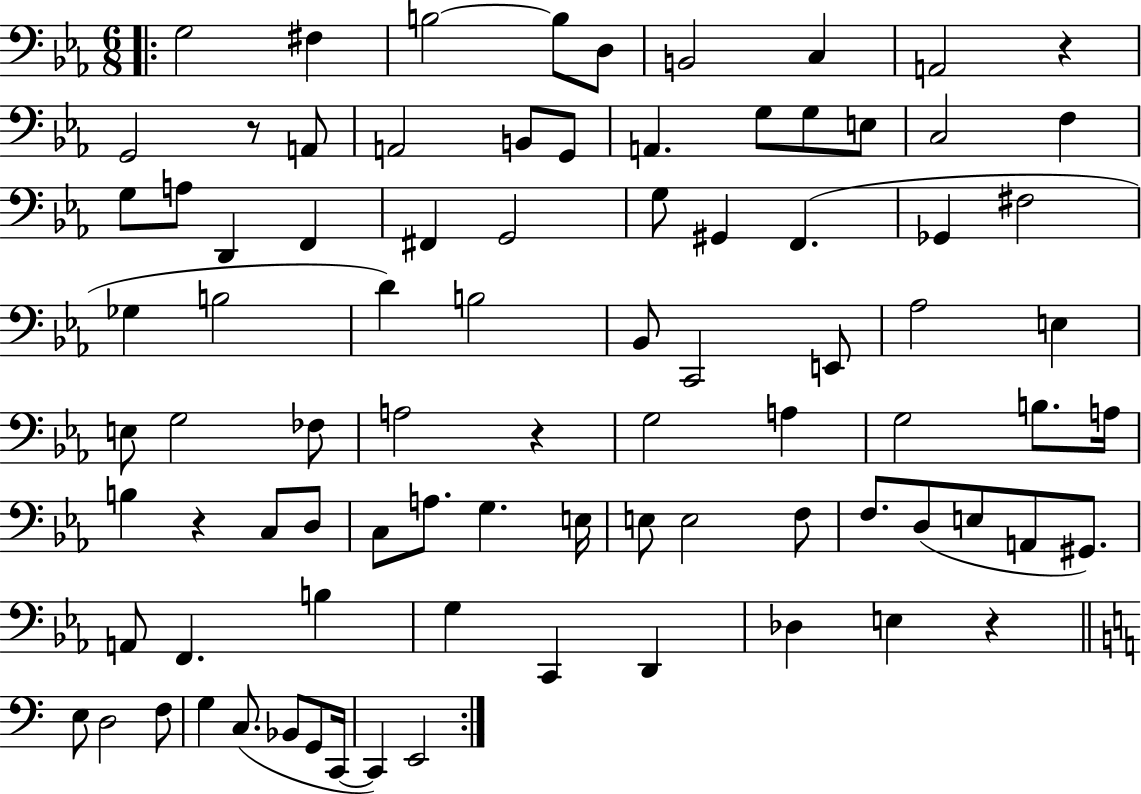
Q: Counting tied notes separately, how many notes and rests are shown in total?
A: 86